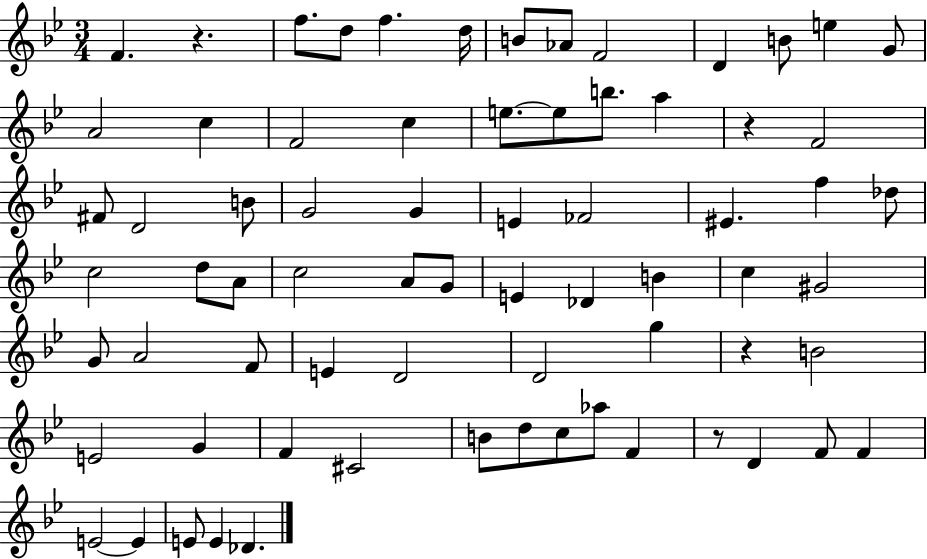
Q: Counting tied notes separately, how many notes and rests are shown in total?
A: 71